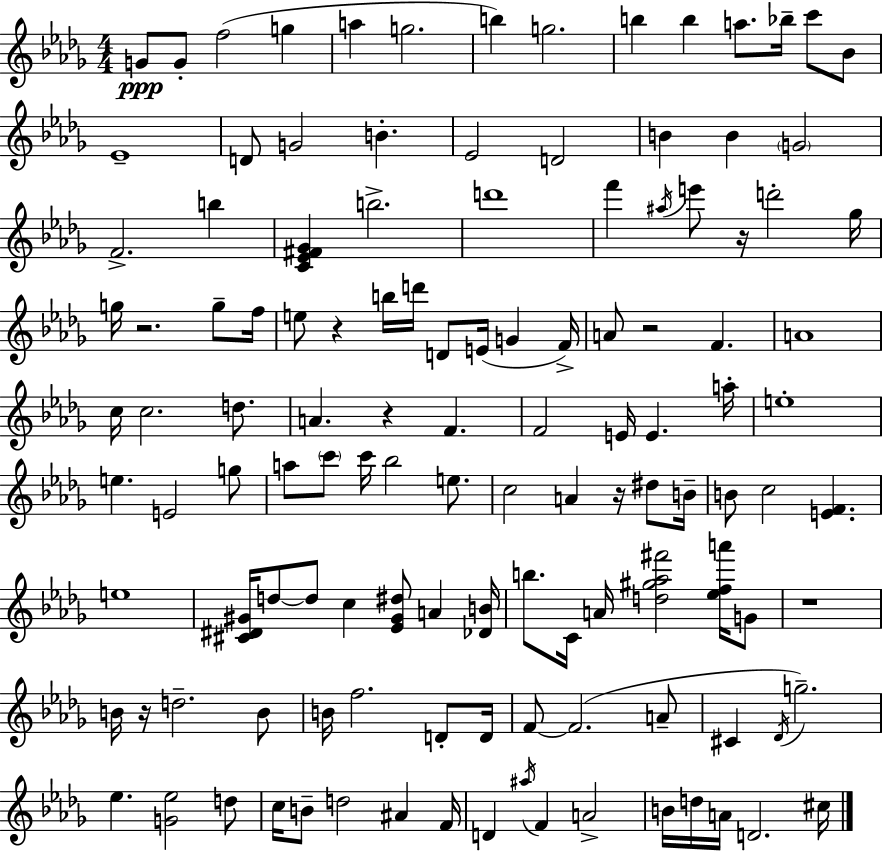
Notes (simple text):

G4/e G4/e F5/h G5/q A5/q G5/h. B5/q G5/h. B5/q B5/q A5/e. Bb5/s C6/e Bb4/e Eb4/w D4/e G4/h B4/q. Eb4/h D4/h B4/q B4/q G4/h F4/h. B5/q [C4,Eb4,F#4,Gb4]/q B5/h. D6/w F6/q {A#5/s} E6/e R/s D6/h Gb5/s G5/s R/h. G5/e F5/s E5/e R/q B5/s D6/s D4/e E4/s G4/q F4/s A4/e R/h F4/q. A4/w C5/s C5/h. D5/e. A4/q. R/q F4/q. F4/h E4/s E4/q. A5/s E5/w E5/q. E4/h G5/e A5/e C6/e C6/s Bb5/h E5/e. C5/h A4/q R/s D#5/e B4/s B4/e C5/h [E4,F4]/q. E5/w [C#4,D#4,G#4]/s D5/e D5/e C5/q [Eb4,G#4,D#5]/e A4/q [Db4,B4]/s B5/e. C4/s A4/s [D5,G#5,Ab5,F#6]/h [Eb5,F5,A6]/s G4/e R/w B4/s R/s D5/h. B4/e B4/s F5/h. D4/e D4/s F4/e F4/h. A4/e C#4/q {Db4/s} G5/h. Eb5/q. [G4,Eb5]/h D5/e C5/s B4/e D5/h A#4/q F4/s D4/q {A#5/s} F4/q A4/h B4/s D5/s A4/s D4/h. C#5/s